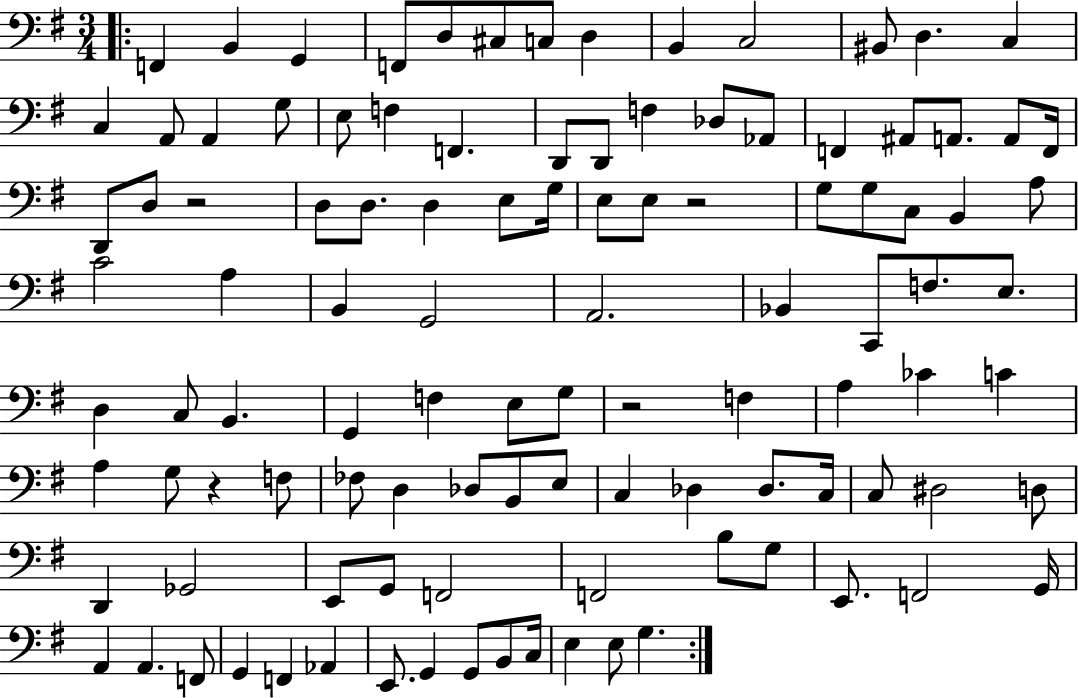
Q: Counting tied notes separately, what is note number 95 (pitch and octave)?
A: F2